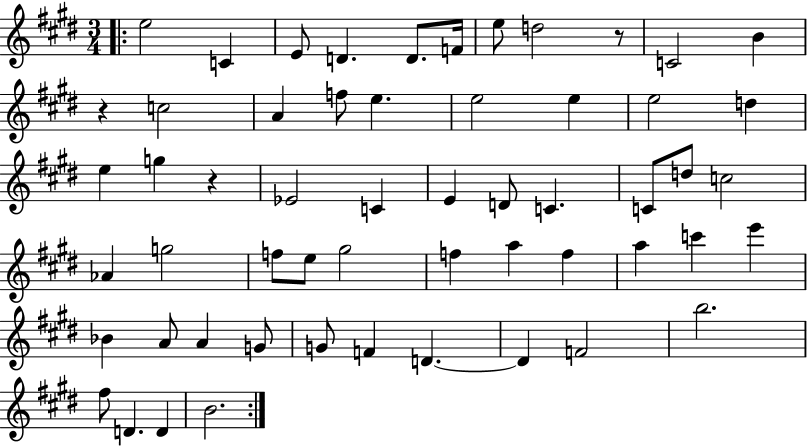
{
  \clef treble
  \numericTimeSignature
  \time 3/4
  \key e \major
  \repeat volta 2 { \bar ".|:" e''2 c'4 | e'8 d'4. d'8. f'16 | e''8 d''2 r8 | c'2 b'4 | \break r4 c''2 | a'4 f''8 e''4. | e''2 e''4 | e''2 d''4 | \break e''4 g''4 r4 | ees'2 c'4 | e'4 d'8 c'4. | c'8 d''8 c''2 | \break aes'4 g''2 | f''8 e''8 gis''2 | f''4 a''4 f''4 | a''4 c'''4 e'''4 | \break bes'4 a'8 a'4 g'8 | g'8 f'4 d'4.~ | d'4 f'2 | b''2. | \break fis''8 d'4. d'4 | b'2. | }
}